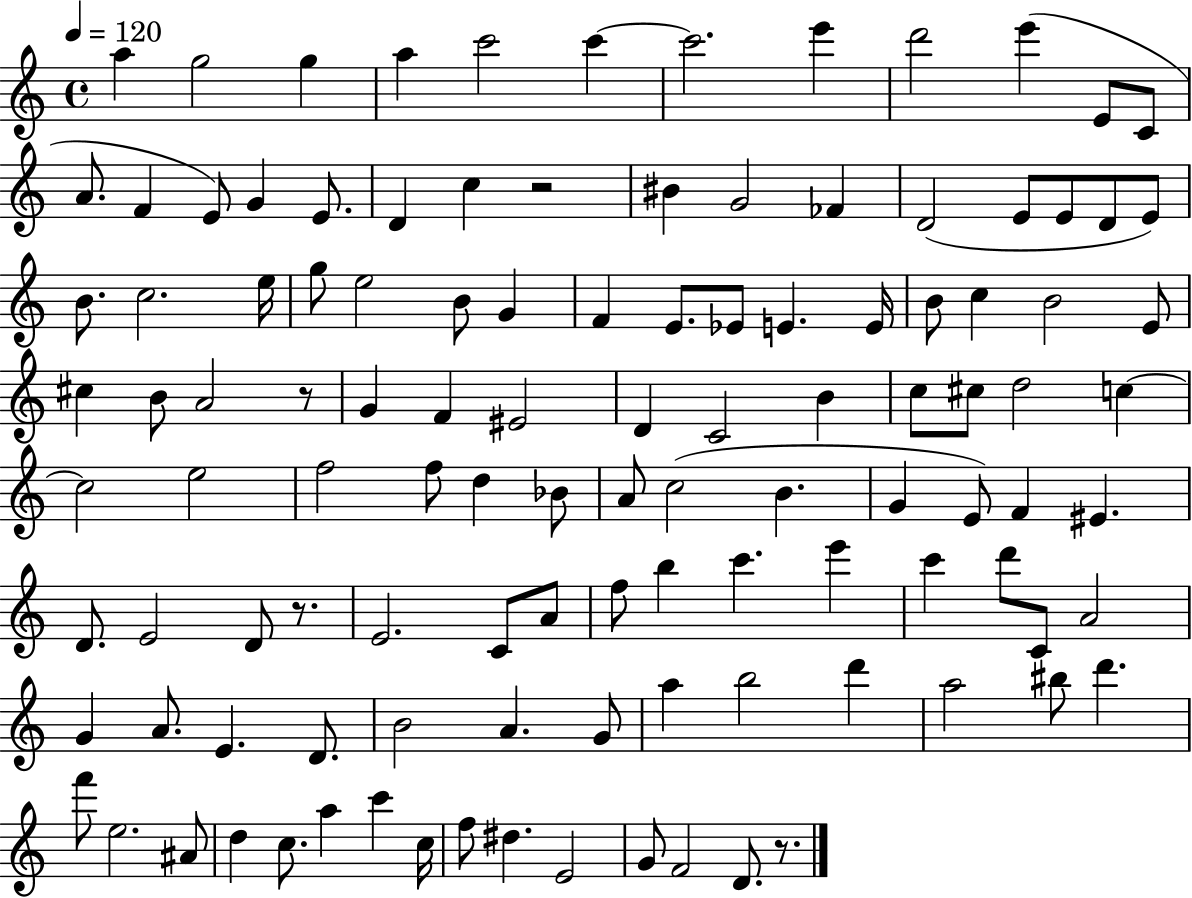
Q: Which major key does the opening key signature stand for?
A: C major